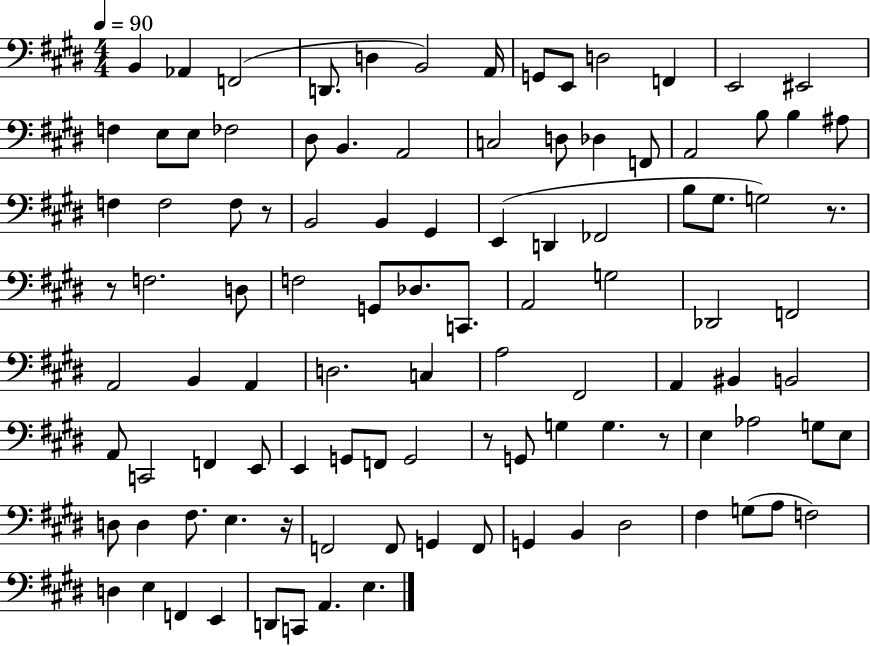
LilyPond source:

{
  \clef bass
  \numericTimeSignature
  \time 4/4
  \key e \major
  \tempo 4 = 90
  b,4 aes,4 f,2( | d,8. d4 b,2) a,16 | g,8 e,8 d2 f,4 | e,2 eis,2 | \break f4 e8 e8 fes2 | dis8 b,4. a,2 | c2 d8 des4 f,8 | a,2 b8 b4 ais8 | \break f4 f2 f8 r8 | b,2 b,4 gis,4 | e,4( d,4 fes,2 | b8 gis8. g2) r8. | \break r8 f2. d8 | f2 g,8 des8. c,8. | a,2 g2 | des,2 f,2 | \break a,2 b,4 a,4 | d2. c4 | a2 fis,2 | a,4 bis,4 b,2 | \break a,8 c,2 f,4 e,8 | e,4 g,8 f,8 g,2 | r8 g,8 g4 g4. r8 | e4 aes2 g8 e8 | \break d8 d4 fis8. e4. r16 | f,2 f,8 g,4 f,8 | g,4 b,4 dis2 | fis4 g8( a8 f2) | \break d4 e4 f,4 e,4 | d,8 c,8 a,4. e4. | \bar "|."
}